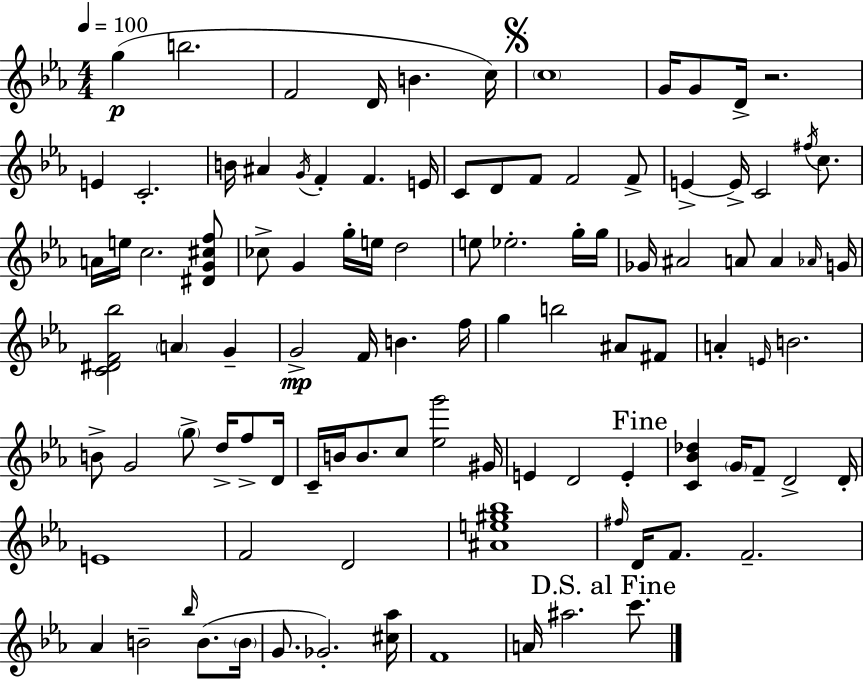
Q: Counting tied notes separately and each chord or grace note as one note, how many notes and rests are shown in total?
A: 102